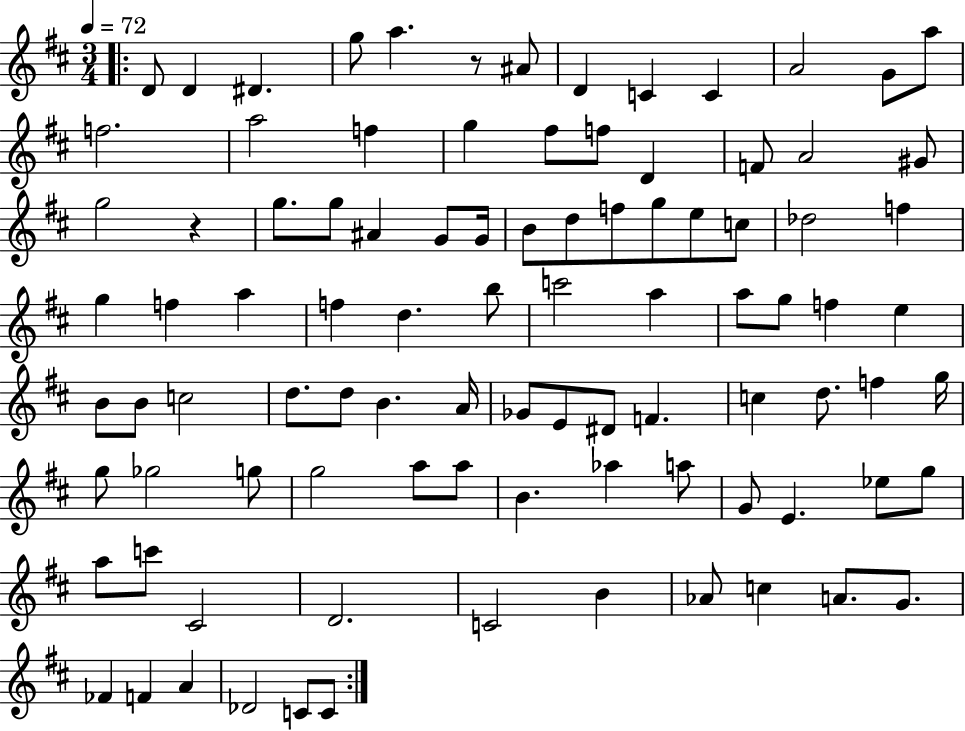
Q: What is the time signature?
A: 3/4